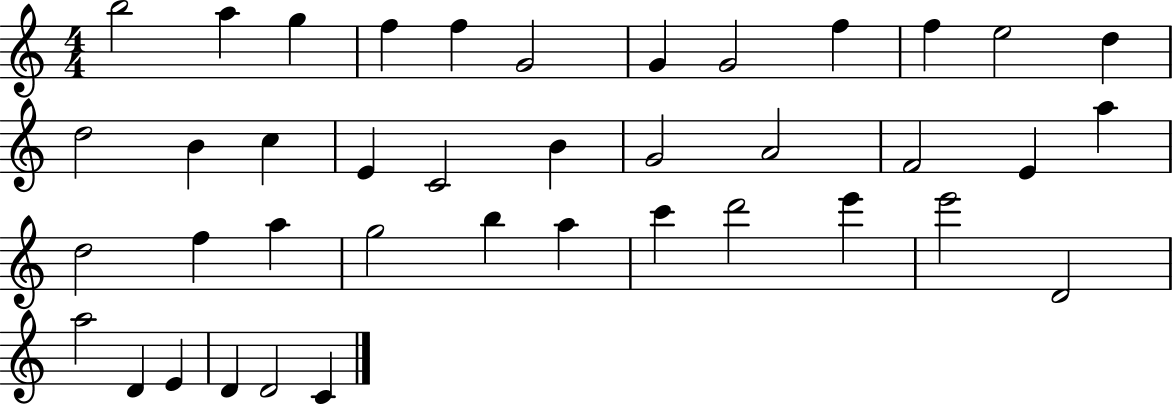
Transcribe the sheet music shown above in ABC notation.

X:1
T:
M:4/4
L:1/8
K:C
b4 a2 g2 | f2 f2 G4 | G2 G4 f2 | f2 e4 d2 |
d4 B2 c2 | E2 C4 B2 | G4 A4 | F4 E2 a2 |
d4 f2 a2 | g4 b2 a2 | c'2 d'4 e'2 | e'4 D4 |
a4 D2 E2 | D2 D4 C2 |]